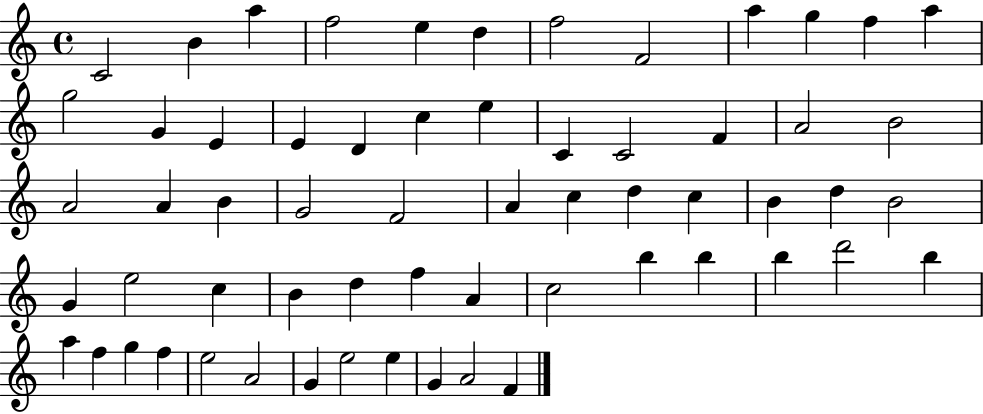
X:1
T:
M:C
L:1/8
K:C
C4 B2 a2 | f4 e2 d2 | f4 F4 | a2 g2 f2 a2 |
g4 G2 E2 | E2 D2 c2 e2 | C2 C4 F2 | A4 B4 |
A4 A2 B2 | G4 F4 | A2 c2 d2 c2 | B2 d2 B4 |
G2 e4 c2 | B2 d2 f2 A2 | c4 b2 b2 | b2 d'4 b2 |
a2 f2 g2 f2 | e4 A4 | G2 e4 e2 | G2 A4 F2 |]